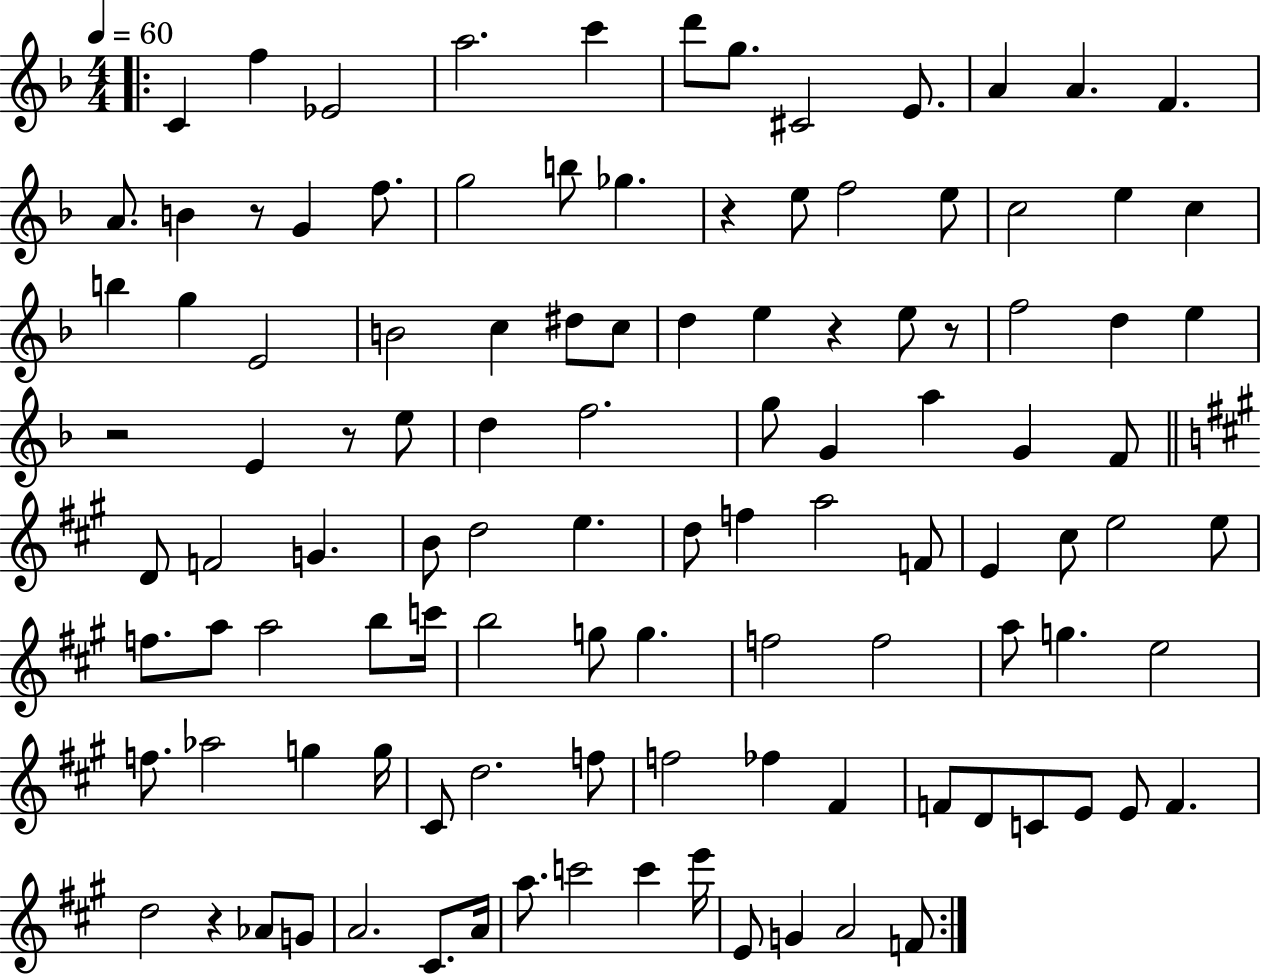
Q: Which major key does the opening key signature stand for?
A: F major